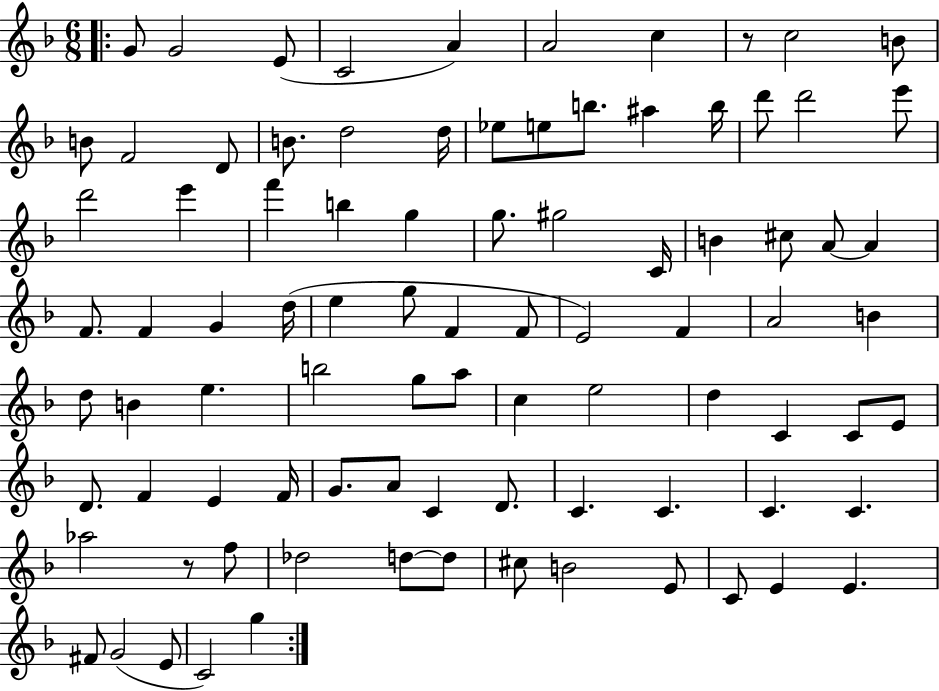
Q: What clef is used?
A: treble